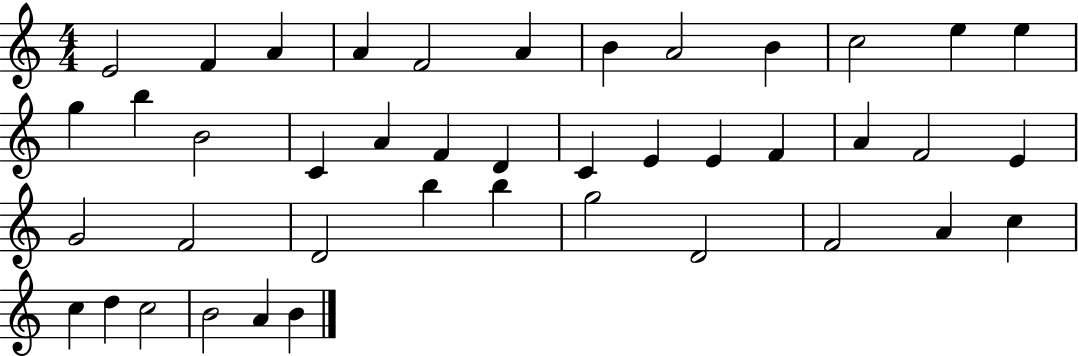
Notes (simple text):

E4/h F4/q A4/q A4/q F4/h A4/q B4/q A4/h B4/q C5/h E5/q E5/q G5/q B5/q B4/h C4/q A4/q F4/q D4/q C4/q E4/q E4/q F4/q A4/q F4/h E4/q G4/h F4/h D4/h B5/q B5/q G5/h D4/h F4/h A4/q C5/q C5/q D5/q C5/h B4/h A4/q B4/q